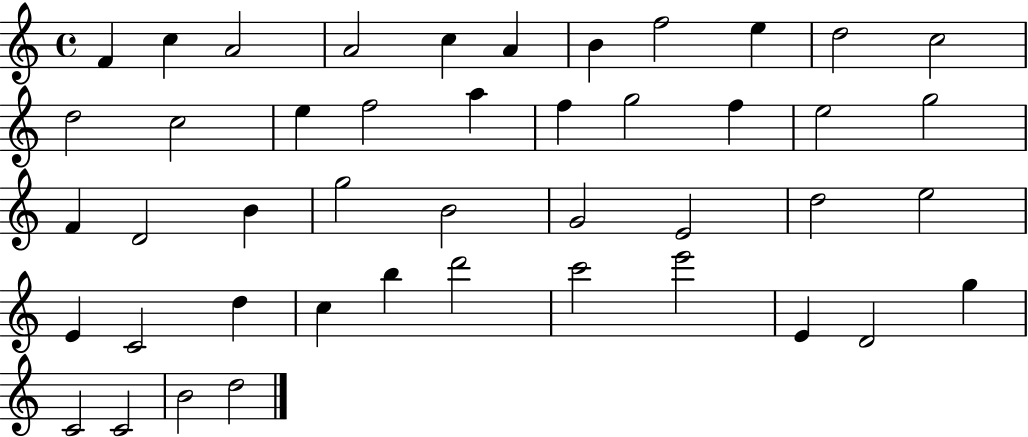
X:1
T:
M:C
L:1/8
K:C
F2 c2 A4 | A4 c2 A2 | B2 f4 e2 | d4 c4 |
d4 c4 | e2 f4 a2 | f2 g4 f2 | e4 g4 |
F2 D4 B2 | g4 B4 | G4 E4 | d4 e4 |
E2 C4 d2 | c2 b2 d'4 | c'4 e'4 | E2 D4 g2 |
C4 C4 | B4 d4 |]